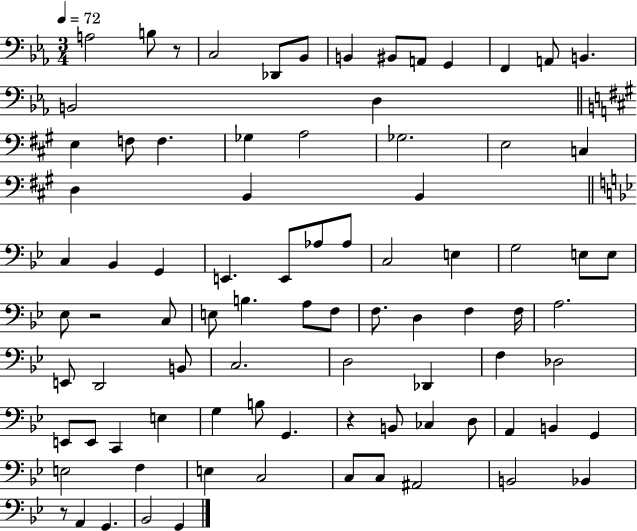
A3/h B3/e R/e C3/h Db2/e Bb2/e B2/q B#2/e A2/e G2/q F2/q A2/e B2/q. B2/h D3/q E3/q F3/e F3/q. Gb3/q A3/h Gb3/h. E3/h C3/q D3/q B2/q B2/q C3/q Bb2/q G2/q E2/q. E2/e Ab3/e Ab3/e C3/h E3/q G3/h E3/e E3/e Eb3/e R/h C3/e E3/e B3/q. A3/e F3/e F3/e. D3/q F3/q F3/s A3/h. E2/e D2/h B2/e C3/h. D3/h Db2/q F3/q Db3/h E2/e E2/e C2/q E3/q G3/q B3/e G2/q. R/q B2/e Cb3/q D3/e A2/q B2/q G2/q E3/h F3/q E3/q C3/h C3/e C3/e A#2/h B2/h Bb2/q R/e A2/q G2/q. Bb2/h G2/q